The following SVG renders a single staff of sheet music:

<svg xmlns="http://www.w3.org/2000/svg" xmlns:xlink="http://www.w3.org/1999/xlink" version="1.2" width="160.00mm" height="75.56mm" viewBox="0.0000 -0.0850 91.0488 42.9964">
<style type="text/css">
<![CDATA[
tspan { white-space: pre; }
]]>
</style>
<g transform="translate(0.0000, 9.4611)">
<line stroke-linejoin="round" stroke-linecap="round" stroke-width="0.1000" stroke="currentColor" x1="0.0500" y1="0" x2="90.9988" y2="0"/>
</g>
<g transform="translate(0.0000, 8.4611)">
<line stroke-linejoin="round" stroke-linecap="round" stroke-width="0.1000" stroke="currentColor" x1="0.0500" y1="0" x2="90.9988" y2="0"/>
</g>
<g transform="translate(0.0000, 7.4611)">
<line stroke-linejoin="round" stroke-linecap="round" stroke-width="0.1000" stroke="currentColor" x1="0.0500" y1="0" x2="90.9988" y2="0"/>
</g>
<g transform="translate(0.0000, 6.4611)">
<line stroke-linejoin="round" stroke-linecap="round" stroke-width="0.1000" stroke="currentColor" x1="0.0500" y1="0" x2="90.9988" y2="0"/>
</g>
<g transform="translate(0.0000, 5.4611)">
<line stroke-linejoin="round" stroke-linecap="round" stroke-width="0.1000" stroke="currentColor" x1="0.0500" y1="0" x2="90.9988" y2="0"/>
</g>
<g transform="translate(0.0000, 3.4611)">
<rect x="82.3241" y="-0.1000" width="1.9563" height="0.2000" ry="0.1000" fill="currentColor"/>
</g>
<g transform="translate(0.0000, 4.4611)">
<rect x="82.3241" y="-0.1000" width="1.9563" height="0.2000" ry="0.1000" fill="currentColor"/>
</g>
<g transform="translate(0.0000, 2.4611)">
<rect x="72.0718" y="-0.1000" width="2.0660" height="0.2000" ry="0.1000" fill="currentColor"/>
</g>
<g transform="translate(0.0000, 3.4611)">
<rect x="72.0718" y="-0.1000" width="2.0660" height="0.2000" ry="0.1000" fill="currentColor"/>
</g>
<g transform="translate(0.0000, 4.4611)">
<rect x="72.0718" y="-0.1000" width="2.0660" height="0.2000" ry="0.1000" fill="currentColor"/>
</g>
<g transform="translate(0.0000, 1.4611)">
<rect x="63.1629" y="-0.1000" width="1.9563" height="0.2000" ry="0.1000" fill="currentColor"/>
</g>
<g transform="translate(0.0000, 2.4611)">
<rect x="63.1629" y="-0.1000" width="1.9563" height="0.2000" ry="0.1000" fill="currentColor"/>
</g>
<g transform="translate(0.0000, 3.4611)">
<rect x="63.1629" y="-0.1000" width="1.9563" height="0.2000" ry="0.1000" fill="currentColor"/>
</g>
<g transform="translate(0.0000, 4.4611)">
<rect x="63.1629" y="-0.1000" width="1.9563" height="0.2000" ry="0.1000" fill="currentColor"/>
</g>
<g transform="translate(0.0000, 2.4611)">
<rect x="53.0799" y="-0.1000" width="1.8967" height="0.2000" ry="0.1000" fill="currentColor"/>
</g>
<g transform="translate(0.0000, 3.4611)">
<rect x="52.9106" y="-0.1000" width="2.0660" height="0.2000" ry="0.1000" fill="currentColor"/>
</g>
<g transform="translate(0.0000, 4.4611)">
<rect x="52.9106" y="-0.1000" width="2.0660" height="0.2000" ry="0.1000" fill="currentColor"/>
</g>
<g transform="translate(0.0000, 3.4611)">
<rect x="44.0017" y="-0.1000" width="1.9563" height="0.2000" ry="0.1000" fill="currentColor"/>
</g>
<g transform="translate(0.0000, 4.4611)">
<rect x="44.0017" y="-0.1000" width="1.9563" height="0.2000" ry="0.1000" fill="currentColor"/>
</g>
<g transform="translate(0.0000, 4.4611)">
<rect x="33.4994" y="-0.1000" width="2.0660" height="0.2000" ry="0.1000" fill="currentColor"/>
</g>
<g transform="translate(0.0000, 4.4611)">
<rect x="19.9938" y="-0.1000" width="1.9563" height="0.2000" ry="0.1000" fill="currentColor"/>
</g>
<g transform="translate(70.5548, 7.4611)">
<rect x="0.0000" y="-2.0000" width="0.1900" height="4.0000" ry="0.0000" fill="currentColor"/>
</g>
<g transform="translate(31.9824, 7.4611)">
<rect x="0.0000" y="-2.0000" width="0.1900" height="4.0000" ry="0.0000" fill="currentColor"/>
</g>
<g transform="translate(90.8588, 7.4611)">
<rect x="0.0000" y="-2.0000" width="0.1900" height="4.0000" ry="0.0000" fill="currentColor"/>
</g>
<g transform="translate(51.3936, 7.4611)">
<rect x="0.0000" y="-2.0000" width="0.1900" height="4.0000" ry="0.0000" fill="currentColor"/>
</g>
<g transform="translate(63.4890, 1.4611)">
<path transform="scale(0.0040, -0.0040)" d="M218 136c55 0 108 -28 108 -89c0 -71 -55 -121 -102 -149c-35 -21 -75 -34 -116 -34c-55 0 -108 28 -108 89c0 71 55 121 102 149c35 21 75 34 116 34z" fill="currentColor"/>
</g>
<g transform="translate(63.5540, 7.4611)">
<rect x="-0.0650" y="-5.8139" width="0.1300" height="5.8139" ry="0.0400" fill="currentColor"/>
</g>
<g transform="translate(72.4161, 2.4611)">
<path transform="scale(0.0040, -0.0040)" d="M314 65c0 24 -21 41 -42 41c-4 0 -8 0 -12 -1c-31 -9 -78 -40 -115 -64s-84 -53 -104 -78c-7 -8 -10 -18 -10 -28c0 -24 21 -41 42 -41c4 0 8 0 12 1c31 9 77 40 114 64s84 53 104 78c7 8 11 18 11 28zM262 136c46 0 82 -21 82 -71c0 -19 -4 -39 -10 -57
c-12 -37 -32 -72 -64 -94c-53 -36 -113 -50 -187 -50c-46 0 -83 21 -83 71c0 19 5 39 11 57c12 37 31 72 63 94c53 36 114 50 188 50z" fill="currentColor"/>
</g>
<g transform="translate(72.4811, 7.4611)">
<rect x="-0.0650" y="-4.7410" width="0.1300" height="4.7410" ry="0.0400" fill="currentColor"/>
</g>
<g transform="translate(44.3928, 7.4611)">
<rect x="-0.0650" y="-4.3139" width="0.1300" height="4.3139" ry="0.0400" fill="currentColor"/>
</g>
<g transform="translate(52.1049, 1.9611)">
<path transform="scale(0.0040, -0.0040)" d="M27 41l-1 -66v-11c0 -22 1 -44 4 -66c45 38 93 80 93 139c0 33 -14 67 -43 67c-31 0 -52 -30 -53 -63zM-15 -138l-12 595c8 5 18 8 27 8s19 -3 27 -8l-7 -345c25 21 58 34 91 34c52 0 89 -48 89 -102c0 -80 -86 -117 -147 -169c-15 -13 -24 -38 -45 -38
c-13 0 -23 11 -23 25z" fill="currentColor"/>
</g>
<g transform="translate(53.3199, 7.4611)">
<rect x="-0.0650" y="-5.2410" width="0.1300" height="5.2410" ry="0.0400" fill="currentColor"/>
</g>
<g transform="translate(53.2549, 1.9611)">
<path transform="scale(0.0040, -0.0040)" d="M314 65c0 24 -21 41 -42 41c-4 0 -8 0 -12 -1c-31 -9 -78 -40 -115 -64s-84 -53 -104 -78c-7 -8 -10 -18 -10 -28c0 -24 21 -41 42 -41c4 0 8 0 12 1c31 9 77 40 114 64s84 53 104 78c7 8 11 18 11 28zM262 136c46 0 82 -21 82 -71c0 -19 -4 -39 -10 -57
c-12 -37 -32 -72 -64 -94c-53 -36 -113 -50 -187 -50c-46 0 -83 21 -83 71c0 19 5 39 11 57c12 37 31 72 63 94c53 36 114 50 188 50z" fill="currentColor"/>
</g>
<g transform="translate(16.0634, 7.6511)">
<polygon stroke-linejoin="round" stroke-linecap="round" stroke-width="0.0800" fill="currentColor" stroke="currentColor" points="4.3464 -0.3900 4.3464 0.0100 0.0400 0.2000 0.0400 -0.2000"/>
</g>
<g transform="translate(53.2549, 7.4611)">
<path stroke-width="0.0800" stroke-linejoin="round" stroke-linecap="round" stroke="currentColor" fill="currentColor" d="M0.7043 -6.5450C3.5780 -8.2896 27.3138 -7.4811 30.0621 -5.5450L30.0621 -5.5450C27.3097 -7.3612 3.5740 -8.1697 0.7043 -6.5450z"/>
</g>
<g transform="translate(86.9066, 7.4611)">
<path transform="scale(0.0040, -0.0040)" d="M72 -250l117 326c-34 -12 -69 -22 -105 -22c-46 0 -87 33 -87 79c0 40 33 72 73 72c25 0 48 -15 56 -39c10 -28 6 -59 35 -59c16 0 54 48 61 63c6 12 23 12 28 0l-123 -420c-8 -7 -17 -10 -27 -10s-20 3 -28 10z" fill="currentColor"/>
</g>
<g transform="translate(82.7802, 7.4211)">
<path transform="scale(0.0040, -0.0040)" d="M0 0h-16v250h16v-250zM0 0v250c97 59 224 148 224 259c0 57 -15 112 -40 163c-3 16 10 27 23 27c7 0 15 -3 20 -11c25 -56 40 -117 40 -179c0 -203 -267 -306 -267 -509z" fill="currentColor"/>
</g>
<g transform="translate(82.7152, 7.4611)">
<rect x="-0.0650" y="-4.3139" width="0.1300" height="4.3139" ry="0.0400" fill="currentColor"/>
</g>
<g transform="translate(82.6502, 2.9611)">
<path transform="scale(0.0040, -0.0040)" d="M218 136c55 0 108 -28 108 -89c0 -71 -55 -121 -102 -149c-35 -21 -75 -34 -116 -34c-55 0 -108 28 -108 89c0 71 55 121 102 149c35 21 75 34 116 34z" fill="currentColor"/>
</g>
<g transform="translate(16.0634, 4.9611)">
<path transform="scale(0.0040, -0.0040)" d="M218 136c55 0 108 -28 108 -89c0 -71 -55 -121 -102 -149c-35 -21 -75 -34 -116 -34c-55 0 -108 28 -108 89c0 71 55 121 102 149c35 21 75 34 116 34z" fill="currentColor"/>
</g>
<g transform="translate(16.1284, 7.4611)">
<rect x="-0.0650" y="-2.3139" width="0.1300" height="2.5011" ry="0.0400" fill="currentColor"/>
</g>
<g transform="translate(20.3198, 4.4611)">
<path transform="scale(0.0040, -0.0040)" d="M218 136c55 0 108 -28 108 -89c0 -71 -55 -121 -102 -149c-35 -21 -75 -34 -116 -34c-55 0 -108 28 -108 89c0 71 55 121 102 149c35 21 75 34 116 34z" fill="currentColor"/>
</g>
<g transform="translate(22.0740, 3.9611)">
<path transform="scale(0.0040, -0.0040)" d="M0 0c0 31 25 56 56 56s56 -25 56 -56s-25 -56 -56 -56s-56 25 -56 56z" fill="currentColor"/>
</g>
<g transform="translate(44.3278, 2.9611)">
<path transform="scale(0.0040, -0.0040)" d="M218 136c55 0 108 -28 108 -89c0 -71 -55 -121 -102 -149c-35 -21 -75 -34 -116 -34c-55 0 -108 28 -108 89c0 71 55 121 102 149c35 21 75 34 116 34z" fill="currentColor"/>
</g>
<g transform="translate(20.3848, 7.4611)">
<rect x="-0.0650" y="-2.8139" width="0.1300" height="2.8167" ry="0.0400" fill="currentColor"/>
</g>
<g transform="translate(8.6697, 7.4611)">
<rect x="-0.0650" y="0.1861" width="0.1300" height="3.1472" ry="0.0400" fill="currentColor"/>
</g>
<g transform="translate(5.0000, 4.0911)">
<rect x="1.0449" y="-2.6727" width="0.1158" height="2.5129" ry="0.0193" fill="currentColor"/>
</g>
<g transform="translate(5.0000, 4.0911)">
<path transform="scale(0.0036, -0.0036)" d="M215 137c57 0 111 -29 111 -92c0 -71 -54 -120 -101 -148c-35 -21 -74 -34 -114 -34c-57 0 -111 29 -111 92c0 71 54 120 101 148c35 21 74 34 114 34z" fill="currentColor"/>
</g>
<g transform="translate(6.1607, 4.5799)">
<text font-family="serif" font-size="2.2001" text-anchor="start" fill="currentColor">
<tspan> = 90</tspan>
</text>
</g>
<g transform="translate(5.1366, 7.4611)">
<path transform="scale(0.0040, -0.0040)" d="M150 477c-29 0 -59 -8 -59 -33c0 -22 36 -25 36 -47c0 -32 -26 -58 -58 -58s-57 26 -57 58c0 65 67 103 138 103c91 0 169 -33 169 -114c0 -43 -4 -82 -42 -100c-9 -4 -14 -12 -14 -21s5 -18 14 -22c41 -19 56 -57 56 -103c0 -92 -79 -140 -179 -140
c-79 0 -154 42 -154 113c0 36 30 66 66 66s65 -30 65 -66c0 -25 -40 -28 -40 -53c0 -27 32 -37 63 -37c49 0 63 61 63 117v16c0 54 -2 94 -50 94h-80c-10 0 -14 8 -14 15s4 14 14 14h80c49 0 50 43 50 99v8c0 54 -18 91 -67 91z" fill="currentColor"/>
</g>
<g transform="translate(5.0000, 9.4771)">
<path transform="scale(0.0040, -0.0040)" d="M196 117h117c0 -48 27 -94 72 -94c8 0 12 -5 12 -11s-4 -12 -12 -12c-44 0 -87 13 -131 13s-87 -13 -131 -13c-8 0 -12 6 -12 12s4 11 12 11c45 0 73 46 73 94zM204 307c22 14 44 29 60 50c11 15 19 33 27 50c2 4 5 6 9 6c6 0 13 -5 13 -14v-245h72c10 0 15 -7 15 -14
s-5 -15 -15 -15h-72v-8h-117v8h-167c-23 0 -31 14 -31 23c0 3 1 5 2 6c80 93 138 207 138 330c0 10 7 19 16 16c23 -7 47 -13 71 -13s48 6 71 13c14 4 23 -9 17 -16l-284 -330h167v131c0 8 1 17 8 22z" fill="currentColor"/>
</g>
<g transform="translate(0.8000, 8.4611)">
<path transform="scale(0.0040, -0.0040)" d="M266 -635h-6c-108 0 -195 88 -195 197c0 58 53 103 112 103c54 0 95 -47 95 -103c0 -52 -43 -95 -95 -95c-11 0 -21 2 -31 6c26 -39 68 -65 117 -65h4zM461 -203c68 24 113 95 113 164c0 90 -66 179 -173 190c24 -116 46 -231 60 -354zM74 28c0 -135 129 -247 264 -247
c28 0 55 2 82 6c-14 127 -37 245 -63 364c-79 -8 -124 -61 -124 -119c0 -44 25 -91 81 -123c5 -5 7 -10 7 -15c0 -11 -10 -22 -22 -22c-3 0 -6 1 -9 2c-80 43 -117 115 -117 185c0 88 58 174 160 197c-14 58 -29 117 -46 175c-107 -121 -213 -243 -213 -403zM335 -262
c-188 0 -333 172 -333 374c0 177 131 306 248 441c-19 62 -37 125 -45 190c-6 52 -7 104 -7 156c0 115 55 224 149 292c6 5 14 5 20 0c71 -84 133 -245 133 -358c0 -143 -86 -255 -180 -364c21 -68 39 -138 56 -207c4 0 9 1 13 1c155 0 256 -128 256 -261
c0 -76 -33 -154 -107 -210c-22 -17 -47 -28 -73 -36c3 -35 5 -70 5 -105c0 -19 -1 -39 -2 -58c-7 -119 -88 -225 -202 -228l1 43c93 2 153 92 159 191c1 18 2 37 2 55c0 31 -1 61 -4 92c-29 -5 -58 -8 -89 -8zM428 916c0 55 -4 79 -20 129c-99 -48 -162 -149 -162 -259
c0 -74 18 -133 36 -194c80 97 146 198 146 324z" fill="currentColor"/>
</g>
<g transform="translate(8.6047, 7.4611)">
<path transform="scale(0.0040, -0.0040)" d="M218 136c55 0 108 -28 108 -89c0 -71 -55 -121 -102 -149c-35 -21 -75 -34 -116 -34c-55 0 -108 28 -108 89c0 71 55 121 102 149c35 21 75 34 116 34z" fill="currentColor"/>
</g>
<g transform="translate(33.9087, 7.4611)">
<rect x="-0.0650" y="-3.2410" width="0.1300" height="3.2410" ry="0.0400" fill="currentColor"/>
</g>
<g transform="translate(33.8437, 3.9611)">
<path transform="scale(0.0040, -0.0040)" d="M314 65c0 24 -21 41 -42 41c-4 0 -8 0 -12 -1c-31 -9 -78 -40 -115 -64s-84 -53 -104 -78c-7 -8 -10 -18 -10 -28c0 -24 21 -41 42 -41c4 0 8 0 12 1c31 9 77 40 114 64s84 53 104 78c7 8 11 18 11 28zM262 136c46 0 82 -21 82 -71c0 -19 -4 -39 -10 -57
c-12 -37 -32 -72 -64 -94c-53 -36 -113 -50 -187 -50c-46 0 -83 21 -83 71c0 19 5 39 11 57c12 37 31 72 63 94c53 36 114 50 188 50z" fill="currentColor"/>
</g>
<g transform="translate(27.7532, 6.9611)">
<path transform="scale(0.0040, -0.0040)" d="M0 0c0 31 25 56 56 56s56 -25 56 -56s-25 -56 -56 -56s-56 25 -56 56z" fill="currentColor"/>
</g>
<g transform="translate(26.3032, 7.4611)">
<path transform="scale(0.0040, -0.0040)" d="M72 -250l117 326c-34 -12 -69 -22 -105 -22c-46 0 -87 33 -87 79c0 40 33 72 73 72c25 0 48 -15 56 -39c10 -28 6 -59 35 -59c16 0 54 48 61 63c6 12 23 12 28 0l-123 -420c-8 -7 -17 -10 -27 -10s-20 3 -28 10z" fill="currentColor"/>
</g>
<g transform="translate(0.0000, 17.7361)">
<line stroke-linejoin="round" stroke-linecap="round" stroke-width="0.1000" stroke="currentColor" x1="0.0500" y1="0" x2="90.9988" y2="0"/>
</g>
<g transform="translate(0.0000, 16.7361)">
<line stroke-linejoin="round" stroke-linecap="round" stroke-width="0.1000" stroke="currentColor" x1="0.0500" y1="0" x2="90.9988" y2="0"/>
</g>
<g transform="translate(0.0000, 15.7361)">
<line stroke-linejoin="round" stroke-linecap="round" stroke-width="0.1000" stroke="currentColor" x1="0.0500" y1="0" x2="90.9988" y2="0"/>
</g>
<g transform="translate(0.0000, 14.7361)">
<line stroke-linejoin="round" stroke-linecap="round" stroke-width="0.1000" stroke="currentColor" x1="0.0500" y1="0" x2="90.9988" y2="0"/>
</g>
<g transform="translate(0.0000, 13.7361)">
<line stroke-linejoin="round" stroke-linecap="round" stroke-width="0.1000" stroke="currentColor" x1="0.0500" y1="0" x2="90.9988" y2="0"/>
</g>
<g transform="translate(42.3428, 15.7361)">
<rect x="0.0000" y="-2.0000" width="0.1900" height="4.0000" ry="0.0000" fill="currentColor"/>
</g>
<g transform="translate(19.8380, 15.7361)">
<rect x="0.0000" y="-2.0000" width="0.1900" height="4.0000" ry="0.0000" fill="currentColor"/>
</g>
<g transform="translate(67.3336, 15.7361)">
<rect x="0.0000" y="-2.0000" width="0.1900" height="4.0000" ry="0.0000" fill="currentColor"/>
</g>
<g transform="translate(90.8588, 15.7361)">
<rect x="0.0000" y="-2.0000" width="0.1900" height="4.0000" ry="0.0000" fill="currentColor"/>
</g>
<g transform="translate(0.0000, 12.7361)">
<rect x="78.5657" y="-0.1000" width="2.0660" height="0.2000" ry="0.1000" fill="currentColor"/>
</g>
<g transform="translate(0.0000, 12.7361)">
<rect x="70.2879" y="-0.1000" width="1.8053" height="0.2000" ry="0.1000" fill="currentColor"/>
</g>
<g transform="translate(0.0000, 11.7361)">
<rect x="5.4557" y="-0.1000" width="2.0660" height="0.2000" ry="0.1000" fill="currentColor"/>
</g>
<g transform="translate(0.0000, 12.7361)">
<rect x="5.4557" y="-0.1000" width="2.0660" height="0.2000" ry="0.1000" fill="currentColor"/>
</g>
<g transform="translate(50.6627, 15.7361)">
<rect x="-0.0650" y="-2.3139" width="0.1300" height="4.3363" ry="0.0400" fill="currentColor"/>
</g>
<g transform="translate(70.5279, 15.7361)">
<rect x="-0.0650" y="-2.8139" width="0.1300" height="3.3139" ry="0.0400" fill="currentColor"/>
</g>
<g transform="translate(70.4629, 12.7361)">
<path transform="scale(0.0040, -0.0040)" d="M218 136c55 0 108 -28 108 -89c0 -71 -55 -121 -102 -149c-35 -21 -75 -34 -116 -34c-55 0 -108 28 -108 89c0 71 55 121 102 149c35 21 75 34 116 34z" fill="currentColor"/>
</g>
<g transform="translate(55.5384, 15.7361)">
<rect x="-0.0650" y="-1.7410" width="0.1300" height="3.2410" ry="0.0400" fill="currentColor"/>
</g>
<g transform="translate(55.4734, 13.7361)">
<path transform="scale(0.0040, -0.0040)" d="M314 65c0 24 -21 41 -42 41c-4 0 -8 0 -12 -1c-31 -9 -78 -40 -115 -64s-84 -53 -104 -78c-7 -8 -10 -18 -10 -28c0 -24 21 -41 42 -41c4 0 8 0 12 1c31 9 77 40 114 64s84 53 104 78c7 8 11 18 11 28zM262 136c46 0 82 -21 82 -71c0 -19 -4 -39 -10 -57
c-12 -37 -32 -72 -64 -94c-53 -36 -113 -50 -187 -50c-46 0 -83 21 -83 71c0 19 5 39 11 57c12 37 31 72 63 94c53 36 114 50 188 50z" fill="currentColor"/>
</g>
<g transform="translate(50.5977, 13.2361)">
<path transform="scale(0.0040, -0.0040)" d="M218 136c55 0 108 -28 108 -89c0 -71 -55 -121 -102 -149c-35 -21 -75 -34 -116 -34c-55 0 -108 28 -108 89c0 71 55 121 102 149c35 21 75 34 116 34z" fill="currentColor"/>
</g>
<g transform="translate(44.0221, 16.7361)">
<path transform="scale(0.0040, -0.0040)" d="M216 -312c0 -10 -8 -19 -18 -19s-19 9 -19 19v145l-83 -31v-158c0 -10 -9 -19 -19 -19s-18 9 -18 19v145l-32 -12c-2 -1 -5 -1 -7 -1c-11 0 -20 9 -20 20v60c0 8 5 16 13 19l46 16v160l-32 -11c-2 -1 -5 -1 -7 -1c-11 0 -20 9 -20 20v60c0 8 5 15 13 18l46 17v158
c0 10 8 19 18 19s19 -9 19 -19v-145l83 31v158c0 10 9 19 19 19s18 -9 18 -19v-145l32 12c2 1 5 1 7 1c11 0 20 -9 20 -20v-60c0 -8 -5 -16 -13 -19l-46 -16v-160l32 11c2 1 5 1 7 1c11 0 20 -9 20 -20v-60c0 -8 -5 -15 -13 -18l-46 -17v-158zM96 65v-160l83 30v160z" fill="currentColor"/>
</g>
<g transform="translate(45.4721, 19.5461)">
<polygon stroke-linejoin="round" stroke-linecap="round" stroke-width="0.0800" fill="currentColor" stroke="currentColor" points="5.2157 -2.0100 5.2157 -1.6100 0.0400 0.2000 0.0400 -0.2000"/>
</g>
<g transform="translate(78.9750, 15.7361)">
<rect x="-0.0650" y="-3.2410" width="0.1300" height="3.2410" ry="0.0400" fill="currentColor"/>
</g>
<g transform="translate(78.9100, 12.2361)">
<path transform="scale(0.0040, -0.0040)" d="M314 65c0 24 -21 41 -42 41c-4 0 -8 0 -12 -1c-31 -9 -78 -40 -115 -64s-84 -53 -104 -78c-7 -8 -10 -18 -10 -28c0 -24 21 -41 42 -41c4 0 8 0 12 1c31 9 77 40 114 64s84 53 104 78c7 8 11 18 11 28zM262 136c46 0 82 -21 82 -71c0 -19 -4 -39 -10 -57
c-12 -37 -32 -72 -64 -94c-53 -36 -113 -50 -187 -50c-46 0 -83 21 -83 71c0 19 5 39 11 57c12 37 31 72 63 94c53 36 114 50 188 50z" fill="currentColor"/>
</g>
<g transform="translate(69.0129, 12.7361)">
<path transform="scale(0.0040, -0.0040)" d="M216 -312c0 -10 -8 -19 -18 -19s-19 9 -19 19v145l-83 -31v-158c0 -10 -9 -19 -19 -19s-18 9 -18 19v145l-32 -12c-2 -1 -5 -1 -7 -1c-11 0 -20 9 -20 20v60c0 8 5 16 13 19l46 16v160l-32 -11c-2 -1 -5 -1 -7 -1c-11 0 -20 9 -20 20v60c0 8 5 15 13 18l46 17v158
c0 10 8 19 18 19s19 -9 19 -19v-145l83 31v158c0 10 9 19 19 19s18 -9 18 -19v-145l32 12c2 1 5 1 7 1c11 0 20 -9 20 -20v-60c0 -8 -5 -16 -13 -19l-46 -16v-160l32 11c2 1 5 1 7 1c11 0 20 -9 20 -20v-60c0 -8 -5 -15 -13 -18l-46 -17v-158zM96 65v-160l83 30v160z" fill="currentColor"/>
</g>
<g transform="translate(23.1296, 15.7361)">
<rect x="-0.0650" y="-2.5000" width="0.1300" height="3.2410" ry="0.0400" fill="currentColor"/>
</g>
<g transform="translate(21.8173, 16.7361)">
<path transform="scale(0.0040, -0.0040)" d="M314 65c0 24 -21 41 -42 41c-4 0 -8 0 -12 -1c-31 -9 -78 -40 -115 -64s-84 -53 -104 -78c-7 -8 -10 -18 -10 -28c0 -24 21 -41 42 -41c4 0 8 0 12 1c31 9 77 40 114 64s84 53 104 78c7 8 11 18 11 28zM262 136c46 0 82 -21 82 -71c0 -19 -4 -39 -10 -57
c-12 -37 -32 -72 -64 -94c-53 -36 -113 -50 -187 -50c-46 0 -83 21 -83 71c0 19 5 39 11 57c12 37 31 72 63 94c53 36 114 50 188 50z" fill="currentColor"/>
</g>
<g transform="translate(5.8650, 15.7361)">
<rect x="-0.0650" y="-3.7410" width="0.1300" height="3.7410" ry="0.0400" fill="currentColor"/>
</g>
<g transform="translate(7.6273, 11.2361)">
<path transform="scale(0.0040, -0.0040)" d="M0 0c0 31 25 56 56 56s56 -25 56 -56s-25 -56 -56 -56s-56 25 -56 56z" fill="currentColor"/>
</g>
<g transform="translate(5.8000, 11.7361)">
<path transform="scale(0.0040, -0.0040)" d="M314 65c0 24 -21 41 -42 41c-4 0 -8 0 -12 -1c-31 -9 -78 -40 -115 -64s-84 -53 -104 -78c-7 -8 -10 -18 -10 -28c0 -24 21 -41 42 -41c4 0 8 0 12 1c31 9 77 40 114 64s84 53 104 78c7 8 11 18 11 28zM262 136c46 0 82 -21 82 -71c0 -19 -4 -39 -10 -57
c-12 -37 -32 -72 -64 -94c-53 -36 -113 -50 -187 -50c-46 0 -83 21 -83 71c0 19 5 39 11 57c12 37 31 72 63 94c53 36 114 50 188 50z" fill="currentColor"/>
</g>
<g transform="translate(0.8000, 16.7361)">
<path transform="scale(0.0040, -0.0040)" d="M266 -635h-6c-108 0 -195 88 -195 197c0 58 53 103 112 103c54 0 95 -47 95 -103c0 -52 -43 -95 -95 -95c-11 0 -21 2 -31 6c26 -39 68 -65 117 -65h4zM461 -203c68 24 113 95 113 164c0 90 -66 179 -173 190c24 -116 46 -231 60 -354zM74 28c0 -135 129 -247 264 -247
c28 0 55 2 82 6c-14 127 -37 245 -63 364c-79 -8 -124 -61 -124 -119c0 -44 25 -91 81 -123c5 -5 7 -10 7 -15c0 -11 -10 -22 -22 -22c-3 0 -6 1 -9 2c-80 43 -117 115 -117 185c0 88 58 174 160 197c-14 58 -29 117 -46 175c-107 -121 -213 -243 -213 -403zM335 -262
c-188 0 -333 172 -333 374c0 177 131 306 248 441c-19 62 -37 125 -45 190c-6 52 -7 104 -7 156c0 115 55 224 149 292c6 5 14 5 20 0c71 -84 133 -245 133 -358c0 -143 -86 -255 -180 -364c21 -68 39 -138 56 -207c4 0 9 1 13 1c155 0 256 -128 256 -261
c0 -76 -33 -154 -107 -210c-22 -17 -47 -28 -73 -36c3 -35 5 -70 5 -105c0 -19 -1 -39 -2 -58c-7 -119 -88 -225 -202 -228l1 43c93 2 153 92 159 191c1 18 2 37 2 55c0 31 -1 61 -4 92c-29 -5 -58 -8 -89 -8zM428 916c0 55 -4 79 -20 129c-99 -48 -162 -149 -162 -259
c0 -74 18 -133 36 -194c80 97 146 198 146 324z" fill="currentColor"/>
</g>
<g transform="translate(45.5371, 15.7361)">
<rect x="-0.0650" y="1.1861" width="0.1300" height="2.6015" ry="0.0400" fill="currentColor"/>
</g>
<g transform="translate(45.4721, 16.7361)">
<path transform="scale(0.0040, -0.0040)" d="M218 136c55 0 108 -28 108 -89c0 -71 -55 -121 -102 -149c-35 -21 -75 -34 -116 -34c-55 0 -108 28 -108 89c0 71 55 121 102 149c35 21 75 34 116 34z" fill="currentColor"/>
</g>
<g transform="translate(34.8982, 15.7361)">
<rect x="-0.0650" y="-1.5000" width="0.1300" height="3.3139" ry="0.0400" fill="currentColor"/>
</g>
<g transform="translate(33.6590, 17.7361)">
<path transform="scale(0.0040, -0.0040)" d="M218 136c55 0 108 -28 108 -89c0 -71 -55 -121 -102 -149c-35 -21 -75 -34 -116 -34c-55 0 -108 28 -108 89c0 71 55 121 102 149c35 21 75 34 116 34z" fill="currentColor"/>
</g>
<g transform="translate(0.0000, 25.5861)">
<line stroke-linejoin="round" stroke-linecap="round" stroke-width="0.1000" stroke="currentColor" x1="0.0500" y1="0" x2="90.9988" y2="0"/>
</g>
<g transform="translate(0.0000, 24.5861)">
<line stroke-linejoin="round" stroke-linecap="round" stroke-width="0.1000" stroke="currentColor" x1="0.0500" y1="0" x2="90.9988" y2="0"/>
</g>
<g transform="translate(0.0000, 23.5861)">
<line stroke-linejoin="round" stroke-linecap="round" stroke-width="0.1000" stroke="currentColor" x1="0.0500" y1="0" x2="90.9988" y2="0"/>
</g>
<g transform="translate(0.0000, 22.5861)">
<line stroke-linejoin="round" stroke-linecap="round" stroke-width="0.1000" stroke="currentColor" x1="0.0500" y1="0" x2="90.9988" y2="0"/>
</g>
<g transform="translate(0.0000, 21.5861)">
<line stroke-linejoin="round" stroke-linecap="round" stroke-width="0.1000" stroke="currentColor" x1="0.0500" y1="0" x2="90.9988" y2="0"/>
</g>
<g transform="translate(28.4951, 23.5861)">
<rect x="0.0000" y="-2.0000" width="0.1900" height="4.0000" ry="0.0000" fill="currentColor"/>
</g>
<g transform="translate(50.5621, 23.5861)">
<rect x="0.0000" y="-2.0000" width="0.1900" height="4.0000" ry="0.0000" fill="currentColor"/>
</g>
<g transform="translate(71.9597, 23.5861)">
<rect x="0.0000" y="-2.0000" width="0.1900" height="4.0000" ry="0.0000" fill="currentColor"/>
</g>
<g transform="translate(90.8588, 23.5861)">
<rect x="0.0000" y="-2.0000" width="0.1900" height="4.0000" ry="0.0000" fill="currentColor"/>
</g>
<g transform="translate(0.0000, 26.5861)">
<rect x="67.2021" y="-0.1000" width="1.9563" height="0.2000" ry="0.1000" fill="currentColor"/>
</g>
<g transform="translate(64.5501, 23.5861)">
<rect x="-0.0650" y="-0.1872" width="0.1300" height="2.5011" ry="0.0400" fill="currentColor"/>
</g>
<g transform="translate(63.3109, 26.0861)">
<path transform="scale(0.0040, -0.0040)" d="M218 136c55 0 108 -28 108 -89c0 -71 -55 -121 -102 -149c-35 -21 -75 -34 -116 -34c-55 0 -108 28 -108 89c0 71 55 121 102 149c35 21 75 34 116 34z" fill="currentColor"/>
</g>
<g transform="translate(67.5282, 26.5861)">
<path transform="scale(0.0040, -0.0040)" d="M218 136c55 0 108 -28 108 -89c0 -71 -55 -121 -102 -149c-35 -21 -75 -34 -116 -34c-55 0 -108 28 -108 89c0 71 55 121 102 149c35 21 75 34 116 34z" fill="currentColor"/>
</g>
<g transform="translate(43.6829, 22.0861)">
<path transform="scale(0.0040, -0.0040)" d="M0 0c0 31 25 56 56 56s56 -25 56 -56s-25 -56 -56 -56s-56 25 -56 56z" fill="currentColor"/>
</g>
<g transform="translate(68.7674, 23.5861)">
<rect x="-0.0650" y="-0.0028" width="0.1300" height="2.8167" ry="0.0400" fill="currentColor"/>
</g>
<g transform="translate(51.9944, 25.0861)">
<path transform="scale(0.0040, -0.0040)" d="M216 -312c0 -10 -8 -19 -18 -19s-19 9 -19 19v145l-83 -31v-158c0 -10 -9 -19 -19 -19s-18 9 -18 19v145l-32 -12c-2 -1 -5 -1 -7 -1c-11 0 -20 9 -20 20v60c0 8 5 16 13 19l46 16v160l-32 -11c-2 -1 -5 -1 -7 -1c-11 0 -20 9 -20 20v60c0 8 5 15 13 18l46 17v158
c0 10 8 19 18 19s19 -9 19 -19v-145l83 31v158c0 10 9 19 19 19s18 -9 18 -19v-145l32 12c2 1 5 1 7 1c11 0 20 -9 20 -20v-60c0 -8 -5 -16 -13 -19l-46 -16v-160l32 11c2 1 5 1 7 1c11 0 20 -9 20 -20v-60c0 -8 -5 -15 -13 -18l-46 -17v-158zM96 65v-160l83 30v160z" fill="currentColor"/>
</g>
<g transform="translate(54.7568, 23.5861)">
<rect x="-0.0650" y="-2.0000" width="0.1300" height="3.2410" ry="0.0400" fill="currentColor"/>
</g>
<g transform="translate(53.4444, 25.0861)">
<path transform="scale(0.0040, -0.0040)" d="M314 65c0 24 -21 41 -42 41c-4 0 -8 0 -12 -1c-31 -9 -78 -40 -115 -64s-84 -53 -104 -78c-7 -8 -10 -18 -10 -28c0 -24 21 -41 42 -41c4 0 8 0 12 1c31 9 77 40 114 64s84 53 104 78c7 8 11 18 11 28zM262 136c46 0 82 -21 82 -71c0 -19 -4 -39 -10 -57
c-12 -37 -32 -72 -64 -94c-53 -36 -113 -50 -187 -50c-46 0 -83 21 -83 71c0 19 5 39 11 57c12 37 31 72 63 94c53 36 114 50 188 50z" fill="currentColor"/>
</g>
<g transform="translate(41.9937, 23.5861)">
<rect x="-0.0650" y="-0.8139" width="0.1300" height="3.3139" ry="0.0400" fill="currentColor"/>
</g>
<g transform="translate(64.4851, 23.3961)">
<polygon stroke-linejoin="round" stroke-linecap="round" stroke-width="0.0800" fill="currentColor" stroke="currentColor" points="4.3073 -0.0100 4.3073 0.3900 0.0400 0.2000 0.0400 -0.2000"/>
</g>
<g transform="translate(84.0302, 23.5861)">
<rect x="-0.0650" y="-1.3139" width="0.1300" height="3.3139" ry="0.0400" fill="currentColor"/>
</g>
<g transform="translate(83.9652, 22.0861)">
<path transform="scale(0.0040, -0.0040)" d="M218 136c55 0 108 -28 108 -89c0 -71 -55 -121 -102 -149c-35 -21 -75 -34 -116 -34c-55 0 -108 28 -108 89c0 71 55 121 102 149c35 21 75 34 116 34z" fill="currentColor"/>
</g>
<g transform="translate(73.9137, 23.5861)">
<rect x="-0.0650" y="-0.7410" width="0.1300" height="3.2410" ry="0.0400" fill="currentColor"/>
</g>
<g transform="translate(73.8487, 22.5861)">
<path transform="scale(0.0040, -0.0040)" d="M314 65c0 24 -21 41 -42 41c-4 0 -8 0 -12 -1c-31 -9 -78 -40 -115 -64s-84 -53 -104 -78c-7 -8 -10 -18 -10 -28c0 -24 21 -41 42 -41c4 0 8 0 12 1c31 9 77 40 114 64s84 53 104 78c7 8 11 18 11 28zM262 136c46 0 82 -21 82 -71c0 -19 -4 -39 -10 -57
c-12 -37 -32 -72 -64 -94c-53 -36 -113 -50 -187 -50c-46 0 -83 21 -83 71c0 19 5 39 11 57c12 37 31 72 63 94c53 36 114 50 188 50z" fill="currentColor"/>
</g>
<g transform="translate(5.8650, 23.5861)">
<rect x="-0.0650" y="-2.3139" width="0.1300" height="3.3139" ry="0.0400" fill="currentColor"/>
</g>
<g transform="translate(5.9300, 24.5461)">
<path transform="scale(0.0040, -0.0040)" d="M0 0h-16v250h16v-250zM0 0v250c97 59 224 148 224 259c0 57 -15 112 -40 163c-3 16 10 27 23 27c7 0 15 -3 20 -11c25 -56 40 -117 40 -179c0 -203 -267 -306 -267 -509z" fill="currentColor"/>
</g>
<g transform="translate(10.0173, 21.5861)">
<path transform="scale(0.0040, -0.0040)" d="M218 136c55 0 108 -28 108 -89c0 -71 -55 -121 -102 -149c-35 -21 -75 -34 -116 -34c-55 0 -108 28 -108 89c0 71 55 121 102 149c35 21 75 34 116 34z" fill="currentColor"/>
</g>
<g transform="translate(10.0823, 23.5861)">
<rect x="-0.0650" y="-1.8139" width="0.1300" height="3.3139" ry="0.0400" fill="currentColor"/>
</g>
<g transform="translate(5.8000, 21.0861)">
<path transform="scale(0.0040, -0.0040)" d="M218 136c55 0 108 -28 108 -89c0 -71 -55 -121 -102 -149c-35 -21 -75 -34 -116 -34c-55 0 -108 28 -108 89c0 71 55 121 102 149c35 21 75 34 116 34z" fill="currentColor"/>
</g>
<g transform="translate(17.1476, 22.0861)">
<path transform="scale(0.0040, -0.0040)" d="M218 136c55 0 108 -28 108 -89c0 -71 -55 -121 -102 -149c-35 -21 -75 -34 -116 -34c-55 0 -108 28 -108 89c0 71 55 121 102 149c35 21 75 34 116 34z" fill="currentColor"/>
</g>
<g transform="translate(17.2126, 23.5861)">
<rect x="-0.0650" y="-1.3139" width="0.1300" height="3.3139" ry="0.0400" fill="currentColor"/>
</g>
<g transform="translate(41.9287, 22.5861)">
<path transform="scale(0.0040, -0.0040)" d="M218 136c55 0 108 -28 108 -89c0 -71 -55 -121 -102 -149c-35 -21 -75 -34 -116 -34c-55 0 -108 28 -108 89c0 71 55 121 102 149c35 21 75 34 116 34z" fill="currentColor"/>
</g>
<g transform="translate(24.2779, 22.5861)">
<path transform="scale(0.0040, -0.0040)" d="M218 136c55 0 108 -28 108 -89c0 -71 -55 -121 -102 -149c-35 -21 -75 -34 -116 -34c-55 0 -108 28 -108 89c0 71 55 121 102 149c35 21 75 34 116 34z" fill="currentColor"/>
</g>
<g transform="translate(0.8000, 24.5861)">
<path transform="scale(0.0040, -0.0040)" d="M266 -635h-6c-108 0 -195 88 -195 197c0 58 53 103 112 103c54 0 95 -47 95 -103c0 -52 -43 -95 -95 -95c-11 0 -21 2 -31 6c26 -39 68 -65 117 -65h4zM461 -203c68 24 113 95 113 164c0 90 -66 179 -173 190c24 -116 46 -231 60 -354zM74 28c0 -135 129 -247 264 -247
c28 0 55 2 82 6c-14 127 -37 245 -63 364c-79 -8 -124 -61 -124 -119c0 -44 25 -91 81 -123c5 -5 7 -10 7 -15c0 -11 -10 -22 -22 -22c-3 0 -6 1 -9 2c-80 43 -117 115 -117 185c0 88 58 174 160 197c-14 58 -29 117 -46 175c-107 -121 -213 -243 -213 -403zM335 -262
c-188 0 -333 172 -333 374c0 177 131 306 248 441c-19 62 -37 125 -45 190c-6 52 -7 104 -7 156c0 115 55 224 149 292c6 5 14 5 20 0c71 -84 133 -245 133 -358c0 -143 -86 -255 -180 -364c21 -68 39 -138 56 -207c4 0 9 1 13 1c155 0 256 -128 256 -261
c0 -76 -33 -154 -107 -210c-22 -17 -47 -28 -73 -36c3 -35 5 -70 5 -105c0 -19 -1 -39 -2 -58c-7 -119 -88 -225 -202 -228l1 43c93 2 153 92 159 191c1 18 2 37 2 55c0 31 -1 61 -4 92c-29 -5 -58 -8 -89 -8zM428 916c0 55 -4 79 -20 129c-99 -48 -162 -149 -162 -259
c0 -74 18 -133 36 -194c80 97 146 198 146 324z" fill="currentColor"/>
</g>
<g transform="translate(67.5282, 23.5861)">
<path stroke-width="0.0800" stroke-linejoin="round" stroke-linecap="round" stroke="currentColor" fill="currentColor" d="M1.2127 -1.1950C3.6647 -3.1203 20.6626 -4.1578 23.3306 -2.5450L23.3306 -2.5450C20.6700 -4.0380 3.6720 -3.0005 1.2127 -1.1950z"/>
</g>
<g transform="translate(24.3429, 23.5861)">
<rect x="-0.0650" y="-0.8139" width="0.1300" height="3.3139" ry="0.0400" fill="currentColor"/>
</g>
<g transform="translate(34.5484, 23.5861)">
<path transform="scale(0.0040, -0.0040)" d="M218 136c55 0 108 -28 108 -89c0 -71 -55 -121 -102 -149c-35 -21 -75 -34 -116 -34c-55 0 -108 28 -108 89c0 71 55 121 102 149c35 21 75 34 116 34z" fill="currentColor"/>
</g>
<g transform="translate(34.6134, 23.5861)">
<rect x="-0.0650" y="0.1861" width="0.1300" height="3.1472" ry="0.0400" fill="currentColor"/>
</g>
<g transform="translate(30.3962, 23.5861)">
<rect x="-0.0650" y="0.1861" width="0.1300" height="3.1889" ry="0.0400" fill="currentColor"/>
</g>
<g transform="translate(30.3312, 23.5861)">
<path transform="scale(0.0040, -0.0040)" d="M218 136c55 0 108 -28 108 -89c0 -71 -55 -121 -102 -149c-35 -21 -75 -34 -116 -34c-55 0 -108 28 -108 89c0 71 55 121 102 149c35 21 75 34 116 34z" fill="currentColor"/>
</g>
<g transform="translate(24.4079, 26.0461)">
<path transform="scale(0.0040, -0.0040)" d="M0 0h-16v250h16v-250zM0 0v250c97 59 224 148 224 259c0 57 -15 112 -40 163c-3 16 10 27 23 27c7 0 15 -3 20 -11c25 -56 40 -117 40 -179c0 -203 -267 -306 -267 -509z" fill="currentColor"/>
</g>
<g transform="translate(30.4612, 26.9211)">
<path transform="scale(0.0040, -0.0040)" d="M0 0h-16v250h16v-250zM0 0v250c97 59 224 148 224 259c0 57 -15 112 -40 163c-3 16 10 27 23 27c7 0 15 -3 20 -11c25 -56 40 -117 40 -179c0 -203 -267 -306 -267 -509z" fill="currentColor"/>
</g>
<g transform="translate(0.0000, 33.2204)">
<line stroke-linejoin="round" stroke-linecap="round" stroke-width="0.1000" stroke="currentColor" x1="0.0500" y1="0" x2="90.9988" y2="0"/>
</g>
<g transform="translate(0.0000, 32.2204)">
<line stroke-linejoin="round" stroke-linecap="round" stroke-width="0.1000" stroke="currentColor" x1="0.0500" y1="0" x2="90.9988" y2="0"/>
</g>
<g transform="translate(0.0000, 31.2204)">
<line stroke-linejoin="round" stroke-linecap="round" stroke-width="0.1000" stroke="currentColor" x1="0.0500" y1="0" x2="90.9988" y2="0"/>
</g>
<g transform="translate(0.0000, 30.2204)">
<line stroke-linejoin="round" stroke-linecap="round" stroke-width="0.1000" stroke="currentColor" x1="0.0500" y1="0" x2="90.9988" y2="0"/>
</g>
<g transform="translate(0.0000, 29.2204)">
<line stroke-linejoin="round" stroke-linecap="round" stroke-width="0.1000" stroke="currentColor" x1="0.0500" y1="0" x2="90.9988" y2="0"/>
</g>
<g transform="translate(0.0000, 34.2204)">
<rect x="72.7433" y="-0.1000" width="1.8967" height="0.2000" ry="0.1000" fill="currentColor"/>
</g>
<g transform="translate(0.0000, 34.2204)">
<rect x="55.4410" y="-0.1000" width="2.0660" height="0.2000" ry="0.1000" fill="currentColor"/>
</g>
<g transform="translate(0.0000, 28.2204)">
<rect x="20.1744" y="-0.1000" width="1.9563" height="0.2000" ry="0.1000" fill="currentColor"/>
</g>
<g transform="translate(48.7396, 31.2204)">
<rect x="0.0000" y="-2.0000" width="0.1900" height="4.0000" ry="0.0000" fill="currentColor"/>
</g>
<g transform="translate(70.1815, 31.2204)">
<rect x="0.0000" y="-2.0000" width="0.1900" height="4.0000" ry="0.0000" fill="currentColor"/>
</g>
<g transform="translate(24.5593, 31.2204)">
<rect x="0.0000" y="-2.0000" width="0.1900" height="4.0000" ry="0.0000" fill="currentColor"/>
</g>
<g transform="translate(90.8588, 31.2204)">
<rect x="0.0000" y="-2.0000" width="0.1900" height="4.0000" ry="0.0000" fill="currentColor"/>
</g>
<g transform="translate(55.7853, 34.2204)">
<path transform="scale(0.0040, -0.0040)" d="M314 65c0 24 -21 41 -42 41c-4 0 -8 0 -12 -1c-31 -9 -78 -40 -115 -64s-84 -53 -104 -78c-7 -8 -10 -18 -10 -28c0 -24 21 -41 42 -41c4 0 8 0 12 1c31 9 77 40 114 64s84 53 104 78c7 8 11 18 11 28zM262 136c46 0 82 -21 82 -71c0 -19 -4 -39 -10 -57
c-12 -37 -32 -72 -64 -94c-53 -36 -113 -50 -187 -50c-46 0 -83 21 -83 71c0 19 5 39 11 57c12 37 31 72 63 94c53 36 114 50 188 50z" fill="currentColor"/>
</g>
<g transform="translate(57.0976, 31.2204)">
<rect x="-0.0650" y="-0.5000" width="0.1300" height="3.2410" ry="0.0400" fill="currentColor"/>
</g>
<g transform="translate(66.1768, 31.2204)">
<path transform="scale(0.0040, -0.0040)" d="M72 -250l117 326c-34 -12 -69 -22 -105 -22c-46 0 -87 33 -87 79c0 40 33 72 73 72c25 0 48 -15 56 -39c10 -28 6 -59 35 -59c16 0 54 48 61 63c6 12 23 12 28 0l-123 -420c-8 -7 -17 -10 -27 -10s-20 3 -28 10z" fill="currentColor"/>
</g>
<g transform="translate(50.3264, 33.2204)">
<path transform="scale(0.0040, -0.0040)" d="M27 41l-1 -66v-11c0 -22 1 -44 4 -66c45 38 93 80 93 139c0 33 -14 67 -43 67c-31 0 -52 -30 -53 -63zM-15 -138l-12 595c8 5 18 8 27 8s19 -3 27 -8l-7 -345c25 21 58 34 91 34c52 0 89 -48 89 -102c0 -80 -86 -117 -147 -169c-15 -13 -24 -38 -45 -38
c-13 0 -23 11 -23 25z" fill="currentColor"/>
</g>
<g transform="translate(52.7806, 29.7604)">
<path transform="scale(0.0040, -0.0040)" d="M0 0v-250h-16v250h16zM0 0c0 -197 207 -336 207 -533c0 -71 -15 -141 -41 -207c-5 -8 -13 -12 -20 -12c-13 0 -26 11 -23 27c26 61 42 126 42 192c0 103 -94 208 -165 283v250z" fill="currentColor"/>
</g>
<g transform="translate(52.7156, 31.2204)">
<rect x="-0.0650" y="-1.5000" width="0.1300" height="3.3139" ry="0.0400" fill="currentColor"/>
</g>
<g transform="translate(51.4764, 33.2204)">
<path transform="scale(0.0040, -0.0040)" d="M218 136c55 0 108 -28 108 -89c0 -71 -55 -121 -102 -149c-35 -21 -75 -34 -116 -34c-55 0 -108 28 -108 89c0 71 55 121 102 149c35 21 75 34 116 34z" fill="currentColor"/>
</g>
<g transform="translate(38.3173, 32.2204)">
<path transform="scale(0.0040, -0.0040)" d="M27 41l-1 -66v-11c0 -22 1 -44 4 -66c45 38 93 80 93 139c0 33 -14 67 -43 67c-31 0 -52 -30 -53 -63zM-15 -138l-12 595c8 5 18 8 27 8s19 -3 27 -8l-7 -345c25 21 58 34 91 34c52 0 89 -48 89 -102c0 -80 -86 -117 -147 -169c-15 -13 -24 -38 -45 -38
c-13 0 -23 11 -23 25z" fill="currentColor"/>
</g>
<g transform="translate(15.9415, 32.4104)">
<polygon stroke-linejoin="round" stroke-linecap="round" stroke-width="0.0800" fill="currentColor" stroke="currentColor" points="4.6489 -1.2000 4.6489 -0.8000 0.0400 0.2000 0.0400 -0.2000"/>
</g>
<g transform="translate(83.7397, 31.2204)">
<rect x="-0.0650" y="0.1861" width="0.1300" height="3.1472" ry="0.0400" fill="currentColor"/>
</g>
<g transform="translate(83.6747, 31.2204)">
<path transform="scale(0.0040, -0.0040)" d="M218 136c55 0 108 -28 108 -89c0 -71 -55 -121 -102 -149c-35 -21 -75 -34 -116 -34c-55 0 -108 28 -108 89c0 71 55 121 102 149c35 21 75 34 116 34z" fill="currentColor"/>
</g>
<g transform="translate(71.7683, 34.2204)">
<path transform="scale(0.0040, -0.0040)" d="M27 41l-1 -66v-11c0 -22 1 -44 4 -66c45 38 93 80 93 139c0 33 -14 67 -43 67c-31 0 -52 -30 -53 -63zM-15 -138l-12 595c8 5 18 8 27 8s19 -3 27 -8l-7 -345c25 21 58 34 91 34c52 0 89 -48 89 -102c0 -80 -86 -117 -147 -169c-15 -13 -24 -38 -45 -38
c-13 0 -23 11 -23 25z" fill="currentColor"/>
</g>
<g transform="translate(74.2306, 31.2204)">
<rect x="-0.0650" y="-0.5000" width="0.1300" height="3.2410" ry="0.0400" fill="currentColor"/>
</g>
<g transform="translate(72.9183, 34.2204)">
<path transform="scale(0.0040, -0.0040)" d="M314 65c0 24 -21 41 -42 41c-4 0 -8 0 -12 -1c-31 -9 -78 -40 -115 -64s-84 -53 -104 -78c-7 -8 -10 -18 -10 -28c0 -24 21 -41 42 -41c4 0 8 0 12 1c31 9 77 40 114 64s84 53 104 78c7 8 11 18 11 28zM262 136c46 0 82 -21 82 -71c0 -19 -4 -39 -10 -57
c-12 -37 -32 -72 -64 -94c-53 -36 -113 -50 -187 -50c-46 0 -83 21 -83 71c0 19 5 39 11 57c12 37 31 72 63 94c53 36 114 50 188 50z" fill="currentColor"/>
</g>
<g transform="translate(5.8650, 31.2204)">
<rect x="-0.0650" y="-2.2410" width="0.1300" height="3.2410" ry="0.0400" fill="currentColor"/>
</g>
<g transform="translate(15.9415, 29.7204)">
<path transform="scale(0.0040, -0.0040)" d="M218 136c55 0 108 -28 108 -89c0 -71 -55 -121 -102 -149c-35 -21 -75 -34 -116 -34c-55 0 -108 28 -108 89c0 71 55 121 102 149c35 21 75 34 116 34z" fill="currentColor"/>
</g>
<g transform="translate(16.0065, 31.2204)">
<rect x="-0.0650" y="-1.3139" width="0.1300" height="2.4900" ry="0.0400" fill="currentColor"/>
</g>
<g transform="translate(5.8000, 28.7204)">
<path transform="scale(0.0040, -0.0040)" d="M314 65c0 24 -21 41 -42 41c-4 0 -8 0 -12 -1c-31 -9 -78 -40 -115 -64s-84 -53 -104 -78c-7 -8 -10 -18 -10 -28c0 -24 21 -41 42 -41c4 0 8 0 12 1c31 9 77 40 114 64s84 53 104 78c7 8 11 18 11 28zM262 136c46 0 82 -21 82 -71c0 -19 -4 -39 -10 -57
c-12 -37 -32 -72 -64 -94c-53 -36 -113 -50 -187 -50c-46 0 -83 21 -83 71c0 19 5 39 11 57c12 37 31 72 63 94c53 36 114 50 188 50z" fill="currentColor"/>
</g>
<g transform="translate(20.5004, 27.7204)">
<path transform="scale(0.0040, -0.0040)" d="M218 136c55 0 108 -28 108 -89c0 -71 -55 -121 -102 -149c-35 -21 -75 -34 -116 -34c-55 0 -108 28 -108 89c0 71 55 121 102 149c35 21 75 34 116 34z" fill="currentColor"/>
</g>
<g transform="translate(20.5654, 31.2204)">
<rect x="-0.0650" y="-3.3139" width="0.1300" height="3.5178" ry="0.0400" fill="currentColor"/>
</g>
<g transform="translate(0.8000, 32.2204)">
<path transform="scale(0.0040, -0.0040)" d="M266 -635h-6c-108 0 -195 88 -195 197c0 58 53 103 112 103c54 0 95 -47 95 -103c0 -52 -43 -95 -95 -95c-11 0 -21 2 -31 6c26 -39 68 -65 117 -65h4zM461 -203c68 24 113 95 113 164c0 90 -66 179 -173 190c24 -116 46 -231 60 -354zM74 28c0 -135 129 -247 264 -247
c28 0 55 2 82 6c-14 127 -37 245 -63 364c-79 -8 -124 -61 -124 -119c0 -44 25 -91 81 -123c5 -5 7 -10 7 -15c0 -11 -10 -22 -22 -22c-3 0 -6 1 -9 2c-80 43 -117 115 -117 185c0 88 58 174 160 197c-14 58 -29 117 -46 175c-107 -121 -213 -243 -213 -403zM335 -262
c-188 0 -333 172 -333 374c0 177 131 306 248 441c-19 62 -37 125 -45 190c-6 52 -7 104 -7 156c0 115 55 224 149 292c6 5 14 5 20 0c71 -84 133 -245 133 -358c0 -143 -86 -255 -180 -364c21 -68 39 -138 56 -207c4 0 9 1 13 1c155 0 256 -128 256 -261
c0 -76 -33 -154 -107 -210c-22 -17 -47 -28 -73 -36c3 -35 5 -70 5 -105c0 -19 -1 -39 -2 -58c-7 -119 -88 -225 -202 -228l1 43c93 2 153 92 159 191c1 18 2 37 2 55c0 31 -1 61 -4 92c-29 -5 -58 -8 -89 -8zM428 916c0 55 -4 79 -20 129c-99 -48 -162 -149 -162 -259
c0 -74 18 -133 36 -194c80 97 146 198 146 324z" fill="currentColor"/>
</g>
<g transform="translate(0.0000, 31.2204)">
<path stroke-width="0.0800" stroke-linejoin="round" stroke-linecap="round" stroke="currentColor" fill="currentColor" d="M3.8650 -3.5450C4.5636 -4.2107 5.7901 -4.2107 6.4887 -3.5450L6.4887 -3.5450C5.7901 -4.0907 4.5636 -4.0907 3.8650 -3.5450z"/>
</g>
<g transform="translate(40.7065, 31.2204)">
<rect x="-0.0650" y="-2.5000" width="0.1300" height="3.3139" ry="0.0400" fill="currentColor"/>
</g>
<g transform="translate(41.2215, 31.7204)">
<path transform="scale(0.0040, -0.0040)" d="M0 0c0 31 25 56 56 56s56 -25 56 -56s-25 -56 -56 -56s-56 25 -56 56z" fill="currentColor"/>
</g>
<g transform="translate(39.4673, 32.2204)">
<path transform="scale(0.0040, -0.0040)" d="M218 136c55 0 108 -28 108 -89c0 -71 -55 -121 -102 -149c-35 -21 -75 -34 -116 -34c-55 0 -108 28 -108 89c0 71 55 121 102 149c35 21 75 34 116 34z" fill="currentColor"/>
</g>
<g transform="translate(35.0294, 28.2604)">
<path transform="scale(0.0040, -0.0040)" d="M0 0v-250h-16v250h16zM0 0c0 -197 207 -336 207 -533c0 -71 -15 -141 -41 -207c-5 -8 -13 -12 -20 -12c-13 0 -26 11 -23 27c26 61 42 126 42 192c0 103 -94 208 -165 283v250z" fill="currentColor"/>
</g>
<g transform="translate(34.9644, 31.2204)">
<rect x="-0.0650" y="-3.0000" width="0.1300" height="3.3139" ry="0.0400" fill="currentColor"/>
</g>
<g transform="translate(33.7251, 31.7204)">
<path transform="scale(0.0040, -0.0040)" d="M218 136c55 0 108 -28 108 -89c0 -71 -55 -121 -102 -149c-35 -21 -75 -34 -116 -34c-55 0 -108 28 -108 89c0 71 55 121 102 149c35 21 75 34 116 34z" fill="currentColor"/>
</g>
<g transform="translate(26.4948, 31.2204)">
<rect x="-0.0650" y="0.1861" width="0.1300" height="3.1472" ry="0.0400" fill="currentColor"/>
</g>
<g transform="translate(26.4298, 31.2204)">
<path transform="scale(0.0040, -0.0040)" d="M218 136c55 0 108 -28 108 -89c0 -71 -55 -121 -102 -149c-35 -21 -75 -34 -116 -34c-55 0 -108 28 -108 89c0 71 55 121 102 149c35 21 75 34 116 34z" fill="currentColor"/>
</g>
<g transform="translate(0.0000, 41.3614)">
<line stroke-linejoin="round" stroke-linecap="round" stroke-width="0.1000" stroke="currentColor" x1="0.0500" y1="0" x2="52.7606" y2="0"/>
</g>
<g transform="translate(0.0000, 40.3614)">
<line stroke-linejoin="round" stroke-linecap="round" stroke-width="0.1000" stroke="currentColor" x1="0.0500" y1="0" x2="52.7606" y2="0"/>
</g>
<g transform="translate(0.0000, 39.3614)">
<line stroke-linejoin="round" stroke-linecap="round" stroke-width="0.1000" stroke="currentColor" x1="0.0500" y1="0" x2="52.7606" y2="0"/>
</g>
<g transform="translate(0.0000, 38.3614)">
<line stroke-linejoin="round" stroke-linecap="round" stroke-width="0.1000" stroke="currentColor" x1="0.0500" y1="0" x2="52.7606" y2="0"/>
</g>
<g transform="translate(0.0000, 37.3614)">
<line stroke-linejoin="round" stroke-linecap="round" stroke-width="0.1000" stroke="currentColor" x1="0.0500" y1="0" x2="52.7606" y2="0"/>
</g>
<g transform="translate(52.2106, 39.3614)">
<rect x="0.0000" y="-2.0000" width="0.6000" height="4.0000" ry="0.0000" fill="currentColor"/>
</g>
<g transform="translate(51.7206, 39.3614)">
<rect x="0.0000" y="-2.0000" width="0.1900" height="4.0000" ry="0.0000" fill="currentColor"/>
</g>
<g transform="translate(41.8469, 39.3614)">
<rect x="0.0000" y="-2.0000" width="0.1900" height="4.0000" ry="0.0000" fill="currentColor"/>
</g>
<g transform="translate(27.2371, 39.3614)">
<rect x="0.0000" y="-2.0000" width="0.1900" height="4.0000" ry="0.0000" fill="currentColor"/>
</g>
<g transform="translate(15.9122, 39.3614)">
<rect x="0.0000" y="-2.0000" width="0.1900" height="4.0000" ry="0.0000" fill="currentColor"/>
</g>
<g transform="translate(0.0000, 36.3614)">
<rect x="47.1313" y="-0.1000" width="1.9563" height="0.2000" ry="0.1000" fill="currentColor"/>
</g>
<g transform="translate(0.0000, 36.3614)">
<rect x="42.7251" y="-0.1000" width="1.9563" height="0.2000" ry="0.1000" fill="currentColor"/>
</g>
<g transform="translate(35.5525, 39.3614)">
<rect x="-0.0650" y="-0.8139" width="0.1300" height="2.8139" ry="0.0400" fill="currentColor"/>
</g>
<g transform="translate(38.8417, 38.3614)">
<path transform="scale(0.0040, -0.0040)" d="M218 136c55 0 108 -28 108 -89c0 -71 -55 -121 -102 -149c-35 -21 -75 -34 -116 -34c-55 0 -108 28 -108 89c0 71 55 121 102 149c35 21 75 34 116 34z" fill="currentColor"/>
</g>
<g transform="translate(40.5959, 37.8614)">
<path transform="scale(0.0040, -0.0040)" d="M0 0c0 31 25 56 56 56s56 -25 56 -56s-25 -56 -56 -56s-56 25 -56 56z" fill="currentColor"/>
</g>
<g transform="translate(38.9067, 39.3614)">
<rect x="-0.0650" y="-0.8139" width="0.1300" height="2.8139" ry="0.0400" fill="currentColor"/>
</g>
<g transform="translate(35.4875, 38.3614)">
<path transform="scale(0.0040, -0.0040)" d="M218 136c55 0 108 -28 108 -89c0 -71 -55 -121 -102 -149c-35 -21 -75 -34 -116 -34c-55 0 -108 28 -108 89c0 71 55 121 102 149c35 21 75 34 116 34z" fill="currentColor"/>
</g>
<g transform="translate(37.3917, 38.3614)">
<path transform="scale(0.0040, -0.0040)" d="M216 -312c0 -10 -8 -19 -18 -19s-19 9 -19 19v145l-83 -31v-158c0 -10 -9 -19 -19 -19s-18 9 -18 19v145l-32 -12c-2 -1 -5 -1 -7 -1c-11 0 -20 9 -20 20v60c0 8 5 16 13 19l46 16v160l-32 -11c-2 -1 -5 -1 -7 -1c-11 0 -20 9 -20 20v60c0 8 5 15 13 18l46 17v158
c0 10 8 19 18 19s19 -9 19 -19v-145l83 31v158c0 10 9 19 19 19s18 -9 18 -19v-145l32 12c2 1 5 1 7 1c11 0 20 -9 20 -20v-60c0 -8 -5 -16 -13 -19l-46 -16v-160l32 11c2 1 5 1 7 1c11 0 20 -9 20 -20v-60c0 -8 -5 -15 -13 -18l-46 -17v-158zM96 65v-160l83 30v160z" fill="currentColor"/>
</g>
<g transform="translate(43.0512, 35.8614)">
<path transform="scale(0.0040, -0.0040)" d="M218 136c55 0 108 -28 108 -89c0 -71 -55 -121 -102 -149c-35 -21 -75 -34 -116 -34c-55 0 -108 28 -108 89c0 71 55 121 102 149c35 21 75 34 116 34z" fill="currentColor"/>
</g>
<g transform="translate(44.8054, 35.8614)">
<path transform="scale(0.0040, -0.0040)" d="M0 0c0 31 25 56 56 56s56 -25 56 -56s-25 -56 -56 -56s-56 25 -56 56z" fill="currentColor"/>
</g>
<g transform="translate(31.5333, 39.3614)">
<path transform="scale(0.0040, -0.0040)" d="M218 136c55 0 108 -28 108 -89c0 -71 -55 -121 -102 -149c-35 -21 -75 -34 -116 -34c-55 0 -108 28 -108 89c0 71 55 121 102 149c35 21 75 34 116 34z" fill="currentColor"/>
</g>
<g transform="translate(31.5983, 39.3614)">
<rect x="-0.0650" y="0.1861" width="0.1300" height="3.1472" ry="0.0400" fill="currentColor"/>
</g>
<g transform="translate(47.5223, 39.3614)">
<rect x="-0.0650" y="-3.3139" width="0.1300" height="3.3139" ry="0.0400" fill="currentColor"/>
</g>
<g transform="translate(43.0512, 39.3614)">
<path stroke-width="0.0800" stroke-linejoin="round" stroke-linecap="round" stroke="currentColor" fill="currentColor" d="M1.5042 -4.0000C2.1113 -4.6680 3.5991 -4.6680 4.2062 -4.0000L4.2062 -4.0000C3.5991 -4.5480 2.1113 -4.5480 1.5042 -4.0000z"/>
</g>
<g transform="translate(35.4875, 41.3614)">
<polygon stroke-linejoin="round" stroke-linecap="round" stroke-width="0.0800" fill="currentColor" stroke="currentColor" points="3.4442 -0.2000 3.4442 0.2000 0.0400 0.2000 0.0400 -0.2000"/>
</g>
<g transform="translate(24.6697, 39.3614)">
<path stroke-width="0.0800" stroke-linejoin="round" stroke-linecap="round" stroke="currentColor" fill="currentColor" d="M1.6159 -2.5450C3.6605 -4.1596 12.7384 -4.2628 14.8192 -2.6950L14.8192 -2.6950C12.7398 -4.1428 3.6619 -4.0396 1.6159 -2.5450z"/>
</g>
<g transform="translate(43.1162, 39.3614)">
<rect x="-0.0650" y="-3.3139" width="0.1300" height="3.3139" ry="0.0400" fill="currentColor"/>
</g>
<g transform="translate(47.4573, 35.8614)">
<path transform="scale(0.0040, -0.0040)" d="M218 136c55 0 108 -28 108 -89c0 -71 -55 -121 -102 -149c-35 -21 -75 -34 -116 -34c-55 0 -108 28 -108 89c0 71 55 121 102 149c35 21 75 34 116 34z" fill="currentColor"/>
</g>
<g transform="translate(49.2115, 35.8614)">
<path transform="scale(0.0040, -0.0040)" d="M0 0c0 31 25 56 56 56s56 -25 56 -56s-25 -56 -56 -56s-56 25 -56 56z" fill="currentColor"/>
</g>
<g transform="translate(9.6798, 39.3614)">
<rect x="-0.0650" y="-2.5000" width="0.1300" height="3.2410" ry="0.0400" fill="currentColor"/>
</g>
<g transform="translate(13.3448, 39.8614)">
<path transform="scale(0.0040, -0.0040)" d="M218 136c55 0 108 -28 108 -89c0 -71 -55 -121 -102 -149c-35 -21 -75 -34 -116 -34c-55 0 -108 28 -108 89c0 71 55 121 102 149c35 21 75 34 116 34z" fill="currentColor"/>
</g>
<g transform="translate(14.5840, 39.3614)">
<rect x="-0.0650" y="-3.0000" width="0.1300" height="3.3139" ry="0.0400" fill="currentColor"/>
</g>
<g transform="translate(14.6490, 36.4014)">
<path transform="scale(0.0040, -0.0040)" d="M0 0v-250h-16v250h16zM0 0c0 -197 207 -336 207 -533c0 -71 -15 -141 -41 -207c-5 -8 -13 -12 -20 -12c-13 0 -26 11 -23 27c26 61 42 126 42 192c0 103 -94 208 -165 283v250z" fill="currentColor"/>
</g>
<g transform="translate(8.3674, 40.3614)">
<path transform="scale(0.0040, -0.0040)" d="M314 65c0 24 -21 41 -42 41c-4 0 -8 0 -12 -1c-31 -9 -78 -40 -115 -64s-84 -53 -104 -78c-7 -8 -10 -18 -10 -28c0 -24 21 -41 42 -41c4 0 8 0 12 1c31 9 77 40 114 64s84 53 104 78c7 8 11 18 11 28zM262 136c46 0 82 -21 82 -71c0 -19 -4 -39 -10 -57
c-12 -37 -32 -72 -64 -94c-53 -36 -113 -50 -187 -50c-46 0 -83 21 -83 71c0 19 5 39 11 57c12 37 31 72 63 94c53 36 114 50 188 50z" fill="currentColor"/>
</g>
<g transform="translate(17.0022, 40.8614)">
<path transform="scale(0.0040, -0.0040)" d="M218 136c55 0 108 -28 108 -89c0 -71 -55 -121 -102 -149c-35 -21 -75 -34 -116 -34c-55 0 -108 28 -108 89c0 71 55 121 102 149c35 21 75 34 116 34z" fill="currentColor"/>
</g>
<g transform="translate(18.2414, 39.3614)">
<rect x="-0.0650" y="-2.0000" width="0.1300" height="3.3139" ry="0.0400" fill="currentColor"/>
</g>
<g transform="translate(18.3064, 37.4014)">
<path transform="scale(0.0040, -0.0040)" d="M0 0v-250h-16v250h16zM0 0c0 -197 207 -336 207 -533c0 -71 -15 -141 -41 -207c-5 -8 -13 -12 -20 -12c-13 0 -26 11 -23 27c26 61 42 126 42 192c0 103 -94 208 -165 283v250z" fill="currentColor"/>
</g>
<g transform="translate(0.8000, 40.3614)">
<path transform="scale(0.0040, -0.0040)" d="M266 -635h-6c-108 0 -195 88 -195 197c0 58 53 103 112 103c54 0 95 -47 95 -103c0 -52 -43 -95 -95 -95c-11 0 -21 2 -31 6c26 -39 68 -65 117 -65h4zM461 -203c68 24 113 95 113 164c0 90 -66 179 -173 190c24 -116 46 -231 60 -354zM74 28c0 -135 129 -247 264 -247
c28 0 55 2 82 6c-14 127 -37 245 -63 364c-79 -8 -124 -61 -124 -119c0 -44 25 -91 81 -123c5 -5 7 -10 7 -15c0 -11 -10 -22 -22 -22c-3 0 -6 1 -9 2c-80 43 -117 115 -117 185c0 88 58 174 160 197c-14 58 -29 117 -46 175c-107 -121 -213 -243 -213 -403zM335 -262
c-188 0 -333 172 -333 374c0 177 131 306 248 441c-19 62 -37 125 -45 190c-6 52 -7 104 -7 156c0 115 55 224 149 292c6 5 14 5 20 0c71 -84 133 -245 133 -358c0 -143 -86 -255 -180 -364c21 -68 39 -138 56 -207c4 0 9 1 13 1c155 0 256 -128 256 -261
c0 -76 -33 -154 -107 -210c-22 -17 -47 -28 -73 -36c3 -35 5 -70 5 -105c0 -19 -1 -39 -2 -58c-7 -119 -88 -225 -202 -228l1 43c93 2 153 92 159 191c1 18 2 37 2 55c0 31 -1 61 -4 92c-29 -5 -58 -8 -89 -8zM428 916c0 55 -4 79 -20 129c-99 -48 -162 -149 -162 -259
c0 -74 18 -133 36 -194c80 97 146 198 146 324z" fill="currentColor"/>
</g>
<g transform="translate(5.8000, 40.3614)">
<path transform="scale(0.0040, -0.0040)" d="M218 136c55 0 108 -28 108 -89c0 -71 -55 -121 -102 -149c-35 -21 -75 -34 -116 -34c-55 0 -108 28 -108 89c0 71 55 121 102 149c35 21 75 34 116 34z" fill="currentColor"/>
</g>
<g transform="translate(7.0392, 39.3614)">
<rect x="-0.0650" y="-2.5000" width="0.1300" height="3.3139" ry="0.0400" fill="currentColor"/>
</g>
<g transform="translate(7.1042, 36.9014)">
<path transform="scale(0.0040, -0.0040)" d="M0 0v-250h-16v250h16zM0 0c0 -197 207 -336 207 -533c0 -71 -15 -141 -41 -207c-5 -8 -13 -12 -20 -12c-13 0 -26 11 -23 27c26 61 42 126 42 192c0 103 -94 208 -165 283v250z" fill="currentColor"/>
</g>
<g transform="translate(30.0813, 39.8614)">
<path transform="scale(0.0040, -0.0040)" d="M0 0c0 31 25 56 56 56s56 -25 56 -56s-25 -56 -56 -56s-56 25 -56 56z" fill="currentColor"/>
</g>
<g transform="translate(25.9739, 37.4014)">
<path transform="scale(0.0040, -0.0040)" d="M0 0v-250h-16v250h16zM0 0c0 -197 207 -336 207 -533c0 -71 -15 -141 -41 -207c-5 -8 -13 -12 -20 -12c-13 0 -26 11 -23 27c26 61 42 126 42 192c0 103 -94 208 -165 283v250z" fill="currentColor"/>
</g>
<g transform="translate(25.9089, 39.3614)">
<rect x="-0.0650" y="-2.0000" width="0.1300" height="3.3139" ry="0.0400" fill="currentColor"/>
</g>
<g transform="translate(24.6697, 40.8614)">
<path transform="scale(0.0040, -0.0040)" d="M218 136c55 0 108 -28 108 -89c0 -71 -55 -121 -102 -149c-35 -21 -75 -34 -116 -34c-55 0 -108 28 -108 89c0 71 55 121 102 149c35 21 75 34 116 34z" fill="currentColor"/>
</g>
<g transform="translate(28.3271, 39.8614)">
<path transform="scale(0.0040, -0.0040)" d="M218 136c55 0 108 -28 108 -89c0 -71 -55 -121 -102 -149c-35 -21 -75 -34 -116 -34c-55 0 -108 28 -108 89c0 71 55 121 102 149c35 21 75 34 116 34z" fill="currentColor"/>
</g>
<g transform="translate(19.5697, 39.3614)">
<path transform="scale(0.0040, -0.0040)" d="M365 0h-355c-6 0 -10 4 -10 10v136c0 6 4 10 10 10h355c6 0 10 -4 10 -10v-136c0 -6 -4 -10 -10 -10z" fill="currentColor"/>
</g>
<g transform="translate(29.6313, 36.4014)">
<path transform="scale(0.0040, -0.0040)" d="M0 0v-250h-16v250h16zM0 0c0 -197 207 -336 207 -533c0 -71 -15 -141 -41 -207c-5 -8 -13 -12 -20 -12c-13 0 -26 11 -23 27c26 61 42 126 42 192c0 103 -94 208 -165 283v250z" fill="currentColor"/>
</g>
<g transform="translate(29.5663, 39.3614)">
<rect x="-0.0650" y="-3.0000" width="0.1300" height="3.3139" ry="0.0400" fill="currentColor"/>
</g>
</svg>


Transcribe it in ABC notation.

X:1
T:
M:3/4
L:1/8
Q:1/4=90
K:C
B2 g a3/2 z3/2 | b4 d'2 | (_f'4 g'2 | e'4 d') z |
c'6 | G4 E2 | ^G =g f4 | ^a2 b4 |
g f2 e2 d | B B2 d3 | ^F4 D (C | d4 e2 |
g4) e b | B2 A _G3 | _E C4 z | _C4 B2 |
G G4 A | F z4 (F | A3/2 B2 d ^d3/2) | b3- b3 |]